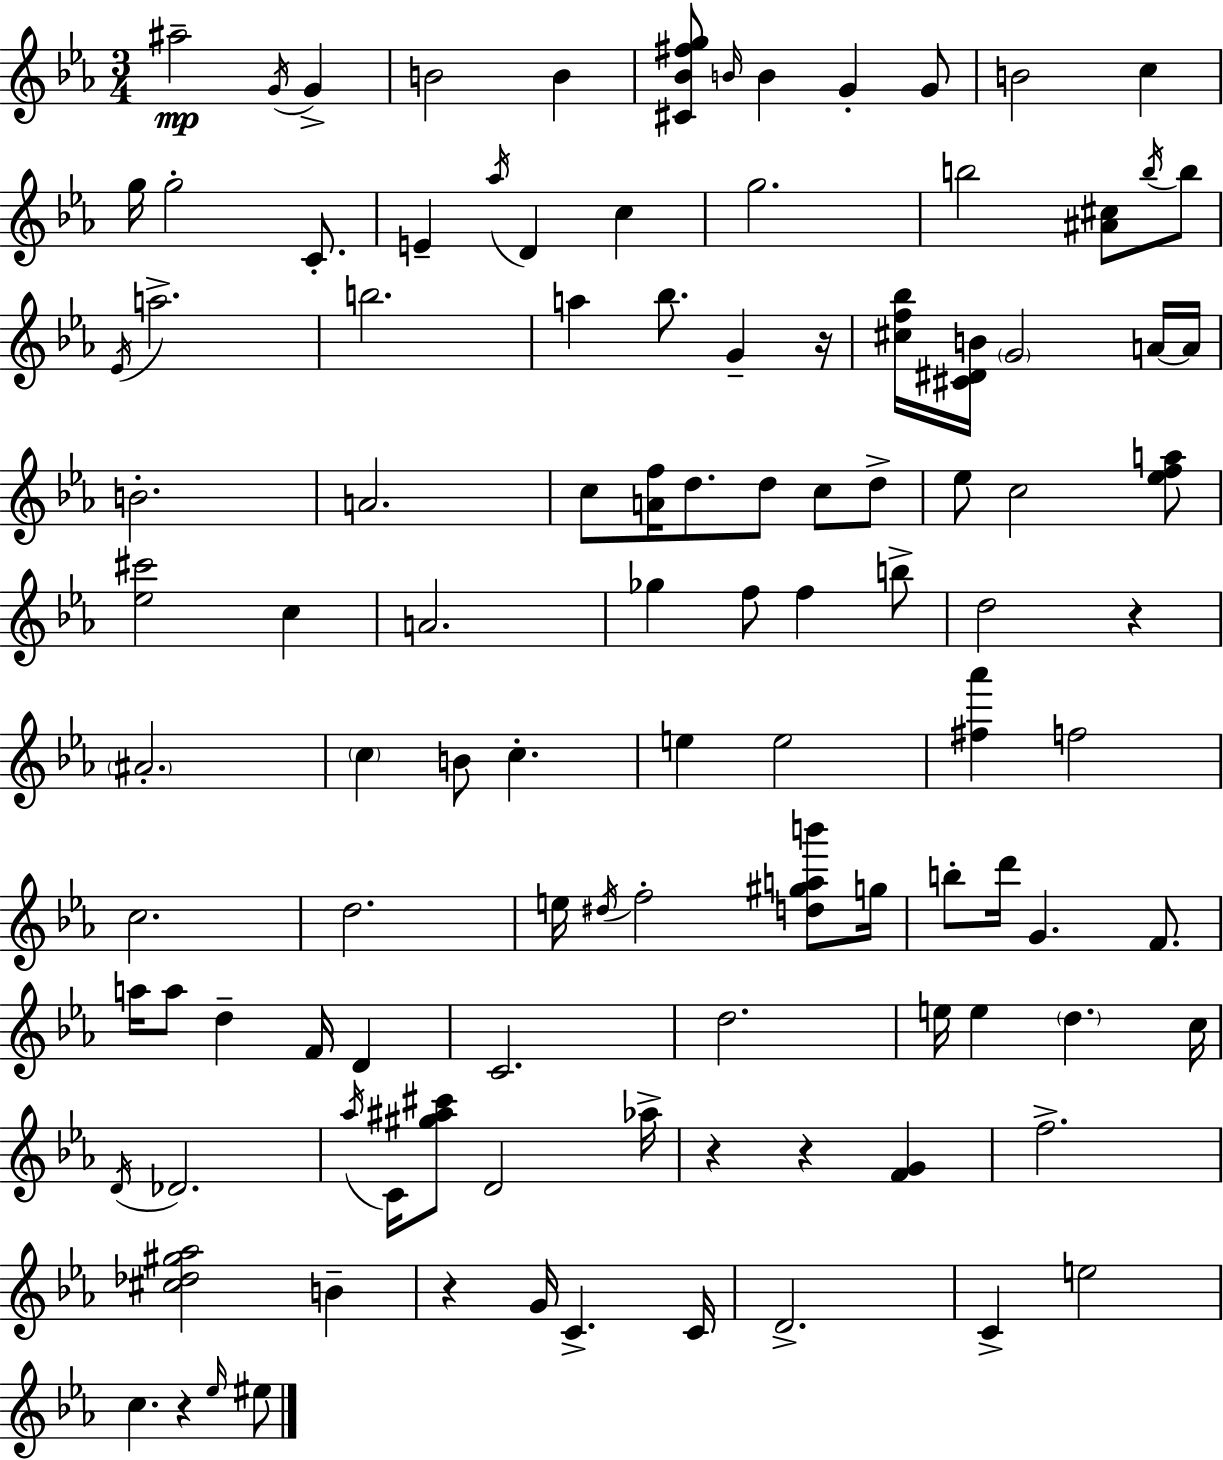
X:1
T:
M:3/4
L:1/8
K:Eb
!mp!!tenuto!^a4 {/G/2} !accent!G2 | =B4 =B2 | [^CB^fg] {=B/2} =B2 .G2 G | =B4 c2 |
g/2 .g4 .C3/2 | !tenuto!=E2 {/a/2} D2 c2 | g6 | =b4 [^A^c] {/=b/2} =b |
{/E/2} !accent!=a6 | =b6 | =a2 b3/2 !tenuto!G2 z/2 | [^cfb]/2 [^C^D=B]/2 G4 =A/2- =A/2 |
.=B6 | =A6 | c [=Af]/2 d3/2 d c !accent!d | e c4 [ef=a] |
[e^c']4 =c2 | =A6 | _g2 f f2 !accent!=b | d4 z2 |
.^A6 | c2 =B .c3 | =e2 =e4 | [^fa']2 =f4 |
c6 | d6 | =e/2 {/^d/2} .f4 [=d^g=a=b'] =g/2 | .=b d'/2 G3 F3/2 |
=a/2 =a !tenuto!d2 F/2 D2 | C6 | d6 | =e/2 =e2 d3 c/2 |
{/D/2} _D6 | {/a/2} C/2 [^g^a^c'] D4 !accent!_a/2 | z2 z2 [FG]2 | !accent!f6 |
[^c_d^ga]4 !tenuto!=B2 | z2 G/2 !accent!C3 C/2 | !accent!D6 | !accent!C2 =e4 |
c3 z2 {e/2} ^e |]